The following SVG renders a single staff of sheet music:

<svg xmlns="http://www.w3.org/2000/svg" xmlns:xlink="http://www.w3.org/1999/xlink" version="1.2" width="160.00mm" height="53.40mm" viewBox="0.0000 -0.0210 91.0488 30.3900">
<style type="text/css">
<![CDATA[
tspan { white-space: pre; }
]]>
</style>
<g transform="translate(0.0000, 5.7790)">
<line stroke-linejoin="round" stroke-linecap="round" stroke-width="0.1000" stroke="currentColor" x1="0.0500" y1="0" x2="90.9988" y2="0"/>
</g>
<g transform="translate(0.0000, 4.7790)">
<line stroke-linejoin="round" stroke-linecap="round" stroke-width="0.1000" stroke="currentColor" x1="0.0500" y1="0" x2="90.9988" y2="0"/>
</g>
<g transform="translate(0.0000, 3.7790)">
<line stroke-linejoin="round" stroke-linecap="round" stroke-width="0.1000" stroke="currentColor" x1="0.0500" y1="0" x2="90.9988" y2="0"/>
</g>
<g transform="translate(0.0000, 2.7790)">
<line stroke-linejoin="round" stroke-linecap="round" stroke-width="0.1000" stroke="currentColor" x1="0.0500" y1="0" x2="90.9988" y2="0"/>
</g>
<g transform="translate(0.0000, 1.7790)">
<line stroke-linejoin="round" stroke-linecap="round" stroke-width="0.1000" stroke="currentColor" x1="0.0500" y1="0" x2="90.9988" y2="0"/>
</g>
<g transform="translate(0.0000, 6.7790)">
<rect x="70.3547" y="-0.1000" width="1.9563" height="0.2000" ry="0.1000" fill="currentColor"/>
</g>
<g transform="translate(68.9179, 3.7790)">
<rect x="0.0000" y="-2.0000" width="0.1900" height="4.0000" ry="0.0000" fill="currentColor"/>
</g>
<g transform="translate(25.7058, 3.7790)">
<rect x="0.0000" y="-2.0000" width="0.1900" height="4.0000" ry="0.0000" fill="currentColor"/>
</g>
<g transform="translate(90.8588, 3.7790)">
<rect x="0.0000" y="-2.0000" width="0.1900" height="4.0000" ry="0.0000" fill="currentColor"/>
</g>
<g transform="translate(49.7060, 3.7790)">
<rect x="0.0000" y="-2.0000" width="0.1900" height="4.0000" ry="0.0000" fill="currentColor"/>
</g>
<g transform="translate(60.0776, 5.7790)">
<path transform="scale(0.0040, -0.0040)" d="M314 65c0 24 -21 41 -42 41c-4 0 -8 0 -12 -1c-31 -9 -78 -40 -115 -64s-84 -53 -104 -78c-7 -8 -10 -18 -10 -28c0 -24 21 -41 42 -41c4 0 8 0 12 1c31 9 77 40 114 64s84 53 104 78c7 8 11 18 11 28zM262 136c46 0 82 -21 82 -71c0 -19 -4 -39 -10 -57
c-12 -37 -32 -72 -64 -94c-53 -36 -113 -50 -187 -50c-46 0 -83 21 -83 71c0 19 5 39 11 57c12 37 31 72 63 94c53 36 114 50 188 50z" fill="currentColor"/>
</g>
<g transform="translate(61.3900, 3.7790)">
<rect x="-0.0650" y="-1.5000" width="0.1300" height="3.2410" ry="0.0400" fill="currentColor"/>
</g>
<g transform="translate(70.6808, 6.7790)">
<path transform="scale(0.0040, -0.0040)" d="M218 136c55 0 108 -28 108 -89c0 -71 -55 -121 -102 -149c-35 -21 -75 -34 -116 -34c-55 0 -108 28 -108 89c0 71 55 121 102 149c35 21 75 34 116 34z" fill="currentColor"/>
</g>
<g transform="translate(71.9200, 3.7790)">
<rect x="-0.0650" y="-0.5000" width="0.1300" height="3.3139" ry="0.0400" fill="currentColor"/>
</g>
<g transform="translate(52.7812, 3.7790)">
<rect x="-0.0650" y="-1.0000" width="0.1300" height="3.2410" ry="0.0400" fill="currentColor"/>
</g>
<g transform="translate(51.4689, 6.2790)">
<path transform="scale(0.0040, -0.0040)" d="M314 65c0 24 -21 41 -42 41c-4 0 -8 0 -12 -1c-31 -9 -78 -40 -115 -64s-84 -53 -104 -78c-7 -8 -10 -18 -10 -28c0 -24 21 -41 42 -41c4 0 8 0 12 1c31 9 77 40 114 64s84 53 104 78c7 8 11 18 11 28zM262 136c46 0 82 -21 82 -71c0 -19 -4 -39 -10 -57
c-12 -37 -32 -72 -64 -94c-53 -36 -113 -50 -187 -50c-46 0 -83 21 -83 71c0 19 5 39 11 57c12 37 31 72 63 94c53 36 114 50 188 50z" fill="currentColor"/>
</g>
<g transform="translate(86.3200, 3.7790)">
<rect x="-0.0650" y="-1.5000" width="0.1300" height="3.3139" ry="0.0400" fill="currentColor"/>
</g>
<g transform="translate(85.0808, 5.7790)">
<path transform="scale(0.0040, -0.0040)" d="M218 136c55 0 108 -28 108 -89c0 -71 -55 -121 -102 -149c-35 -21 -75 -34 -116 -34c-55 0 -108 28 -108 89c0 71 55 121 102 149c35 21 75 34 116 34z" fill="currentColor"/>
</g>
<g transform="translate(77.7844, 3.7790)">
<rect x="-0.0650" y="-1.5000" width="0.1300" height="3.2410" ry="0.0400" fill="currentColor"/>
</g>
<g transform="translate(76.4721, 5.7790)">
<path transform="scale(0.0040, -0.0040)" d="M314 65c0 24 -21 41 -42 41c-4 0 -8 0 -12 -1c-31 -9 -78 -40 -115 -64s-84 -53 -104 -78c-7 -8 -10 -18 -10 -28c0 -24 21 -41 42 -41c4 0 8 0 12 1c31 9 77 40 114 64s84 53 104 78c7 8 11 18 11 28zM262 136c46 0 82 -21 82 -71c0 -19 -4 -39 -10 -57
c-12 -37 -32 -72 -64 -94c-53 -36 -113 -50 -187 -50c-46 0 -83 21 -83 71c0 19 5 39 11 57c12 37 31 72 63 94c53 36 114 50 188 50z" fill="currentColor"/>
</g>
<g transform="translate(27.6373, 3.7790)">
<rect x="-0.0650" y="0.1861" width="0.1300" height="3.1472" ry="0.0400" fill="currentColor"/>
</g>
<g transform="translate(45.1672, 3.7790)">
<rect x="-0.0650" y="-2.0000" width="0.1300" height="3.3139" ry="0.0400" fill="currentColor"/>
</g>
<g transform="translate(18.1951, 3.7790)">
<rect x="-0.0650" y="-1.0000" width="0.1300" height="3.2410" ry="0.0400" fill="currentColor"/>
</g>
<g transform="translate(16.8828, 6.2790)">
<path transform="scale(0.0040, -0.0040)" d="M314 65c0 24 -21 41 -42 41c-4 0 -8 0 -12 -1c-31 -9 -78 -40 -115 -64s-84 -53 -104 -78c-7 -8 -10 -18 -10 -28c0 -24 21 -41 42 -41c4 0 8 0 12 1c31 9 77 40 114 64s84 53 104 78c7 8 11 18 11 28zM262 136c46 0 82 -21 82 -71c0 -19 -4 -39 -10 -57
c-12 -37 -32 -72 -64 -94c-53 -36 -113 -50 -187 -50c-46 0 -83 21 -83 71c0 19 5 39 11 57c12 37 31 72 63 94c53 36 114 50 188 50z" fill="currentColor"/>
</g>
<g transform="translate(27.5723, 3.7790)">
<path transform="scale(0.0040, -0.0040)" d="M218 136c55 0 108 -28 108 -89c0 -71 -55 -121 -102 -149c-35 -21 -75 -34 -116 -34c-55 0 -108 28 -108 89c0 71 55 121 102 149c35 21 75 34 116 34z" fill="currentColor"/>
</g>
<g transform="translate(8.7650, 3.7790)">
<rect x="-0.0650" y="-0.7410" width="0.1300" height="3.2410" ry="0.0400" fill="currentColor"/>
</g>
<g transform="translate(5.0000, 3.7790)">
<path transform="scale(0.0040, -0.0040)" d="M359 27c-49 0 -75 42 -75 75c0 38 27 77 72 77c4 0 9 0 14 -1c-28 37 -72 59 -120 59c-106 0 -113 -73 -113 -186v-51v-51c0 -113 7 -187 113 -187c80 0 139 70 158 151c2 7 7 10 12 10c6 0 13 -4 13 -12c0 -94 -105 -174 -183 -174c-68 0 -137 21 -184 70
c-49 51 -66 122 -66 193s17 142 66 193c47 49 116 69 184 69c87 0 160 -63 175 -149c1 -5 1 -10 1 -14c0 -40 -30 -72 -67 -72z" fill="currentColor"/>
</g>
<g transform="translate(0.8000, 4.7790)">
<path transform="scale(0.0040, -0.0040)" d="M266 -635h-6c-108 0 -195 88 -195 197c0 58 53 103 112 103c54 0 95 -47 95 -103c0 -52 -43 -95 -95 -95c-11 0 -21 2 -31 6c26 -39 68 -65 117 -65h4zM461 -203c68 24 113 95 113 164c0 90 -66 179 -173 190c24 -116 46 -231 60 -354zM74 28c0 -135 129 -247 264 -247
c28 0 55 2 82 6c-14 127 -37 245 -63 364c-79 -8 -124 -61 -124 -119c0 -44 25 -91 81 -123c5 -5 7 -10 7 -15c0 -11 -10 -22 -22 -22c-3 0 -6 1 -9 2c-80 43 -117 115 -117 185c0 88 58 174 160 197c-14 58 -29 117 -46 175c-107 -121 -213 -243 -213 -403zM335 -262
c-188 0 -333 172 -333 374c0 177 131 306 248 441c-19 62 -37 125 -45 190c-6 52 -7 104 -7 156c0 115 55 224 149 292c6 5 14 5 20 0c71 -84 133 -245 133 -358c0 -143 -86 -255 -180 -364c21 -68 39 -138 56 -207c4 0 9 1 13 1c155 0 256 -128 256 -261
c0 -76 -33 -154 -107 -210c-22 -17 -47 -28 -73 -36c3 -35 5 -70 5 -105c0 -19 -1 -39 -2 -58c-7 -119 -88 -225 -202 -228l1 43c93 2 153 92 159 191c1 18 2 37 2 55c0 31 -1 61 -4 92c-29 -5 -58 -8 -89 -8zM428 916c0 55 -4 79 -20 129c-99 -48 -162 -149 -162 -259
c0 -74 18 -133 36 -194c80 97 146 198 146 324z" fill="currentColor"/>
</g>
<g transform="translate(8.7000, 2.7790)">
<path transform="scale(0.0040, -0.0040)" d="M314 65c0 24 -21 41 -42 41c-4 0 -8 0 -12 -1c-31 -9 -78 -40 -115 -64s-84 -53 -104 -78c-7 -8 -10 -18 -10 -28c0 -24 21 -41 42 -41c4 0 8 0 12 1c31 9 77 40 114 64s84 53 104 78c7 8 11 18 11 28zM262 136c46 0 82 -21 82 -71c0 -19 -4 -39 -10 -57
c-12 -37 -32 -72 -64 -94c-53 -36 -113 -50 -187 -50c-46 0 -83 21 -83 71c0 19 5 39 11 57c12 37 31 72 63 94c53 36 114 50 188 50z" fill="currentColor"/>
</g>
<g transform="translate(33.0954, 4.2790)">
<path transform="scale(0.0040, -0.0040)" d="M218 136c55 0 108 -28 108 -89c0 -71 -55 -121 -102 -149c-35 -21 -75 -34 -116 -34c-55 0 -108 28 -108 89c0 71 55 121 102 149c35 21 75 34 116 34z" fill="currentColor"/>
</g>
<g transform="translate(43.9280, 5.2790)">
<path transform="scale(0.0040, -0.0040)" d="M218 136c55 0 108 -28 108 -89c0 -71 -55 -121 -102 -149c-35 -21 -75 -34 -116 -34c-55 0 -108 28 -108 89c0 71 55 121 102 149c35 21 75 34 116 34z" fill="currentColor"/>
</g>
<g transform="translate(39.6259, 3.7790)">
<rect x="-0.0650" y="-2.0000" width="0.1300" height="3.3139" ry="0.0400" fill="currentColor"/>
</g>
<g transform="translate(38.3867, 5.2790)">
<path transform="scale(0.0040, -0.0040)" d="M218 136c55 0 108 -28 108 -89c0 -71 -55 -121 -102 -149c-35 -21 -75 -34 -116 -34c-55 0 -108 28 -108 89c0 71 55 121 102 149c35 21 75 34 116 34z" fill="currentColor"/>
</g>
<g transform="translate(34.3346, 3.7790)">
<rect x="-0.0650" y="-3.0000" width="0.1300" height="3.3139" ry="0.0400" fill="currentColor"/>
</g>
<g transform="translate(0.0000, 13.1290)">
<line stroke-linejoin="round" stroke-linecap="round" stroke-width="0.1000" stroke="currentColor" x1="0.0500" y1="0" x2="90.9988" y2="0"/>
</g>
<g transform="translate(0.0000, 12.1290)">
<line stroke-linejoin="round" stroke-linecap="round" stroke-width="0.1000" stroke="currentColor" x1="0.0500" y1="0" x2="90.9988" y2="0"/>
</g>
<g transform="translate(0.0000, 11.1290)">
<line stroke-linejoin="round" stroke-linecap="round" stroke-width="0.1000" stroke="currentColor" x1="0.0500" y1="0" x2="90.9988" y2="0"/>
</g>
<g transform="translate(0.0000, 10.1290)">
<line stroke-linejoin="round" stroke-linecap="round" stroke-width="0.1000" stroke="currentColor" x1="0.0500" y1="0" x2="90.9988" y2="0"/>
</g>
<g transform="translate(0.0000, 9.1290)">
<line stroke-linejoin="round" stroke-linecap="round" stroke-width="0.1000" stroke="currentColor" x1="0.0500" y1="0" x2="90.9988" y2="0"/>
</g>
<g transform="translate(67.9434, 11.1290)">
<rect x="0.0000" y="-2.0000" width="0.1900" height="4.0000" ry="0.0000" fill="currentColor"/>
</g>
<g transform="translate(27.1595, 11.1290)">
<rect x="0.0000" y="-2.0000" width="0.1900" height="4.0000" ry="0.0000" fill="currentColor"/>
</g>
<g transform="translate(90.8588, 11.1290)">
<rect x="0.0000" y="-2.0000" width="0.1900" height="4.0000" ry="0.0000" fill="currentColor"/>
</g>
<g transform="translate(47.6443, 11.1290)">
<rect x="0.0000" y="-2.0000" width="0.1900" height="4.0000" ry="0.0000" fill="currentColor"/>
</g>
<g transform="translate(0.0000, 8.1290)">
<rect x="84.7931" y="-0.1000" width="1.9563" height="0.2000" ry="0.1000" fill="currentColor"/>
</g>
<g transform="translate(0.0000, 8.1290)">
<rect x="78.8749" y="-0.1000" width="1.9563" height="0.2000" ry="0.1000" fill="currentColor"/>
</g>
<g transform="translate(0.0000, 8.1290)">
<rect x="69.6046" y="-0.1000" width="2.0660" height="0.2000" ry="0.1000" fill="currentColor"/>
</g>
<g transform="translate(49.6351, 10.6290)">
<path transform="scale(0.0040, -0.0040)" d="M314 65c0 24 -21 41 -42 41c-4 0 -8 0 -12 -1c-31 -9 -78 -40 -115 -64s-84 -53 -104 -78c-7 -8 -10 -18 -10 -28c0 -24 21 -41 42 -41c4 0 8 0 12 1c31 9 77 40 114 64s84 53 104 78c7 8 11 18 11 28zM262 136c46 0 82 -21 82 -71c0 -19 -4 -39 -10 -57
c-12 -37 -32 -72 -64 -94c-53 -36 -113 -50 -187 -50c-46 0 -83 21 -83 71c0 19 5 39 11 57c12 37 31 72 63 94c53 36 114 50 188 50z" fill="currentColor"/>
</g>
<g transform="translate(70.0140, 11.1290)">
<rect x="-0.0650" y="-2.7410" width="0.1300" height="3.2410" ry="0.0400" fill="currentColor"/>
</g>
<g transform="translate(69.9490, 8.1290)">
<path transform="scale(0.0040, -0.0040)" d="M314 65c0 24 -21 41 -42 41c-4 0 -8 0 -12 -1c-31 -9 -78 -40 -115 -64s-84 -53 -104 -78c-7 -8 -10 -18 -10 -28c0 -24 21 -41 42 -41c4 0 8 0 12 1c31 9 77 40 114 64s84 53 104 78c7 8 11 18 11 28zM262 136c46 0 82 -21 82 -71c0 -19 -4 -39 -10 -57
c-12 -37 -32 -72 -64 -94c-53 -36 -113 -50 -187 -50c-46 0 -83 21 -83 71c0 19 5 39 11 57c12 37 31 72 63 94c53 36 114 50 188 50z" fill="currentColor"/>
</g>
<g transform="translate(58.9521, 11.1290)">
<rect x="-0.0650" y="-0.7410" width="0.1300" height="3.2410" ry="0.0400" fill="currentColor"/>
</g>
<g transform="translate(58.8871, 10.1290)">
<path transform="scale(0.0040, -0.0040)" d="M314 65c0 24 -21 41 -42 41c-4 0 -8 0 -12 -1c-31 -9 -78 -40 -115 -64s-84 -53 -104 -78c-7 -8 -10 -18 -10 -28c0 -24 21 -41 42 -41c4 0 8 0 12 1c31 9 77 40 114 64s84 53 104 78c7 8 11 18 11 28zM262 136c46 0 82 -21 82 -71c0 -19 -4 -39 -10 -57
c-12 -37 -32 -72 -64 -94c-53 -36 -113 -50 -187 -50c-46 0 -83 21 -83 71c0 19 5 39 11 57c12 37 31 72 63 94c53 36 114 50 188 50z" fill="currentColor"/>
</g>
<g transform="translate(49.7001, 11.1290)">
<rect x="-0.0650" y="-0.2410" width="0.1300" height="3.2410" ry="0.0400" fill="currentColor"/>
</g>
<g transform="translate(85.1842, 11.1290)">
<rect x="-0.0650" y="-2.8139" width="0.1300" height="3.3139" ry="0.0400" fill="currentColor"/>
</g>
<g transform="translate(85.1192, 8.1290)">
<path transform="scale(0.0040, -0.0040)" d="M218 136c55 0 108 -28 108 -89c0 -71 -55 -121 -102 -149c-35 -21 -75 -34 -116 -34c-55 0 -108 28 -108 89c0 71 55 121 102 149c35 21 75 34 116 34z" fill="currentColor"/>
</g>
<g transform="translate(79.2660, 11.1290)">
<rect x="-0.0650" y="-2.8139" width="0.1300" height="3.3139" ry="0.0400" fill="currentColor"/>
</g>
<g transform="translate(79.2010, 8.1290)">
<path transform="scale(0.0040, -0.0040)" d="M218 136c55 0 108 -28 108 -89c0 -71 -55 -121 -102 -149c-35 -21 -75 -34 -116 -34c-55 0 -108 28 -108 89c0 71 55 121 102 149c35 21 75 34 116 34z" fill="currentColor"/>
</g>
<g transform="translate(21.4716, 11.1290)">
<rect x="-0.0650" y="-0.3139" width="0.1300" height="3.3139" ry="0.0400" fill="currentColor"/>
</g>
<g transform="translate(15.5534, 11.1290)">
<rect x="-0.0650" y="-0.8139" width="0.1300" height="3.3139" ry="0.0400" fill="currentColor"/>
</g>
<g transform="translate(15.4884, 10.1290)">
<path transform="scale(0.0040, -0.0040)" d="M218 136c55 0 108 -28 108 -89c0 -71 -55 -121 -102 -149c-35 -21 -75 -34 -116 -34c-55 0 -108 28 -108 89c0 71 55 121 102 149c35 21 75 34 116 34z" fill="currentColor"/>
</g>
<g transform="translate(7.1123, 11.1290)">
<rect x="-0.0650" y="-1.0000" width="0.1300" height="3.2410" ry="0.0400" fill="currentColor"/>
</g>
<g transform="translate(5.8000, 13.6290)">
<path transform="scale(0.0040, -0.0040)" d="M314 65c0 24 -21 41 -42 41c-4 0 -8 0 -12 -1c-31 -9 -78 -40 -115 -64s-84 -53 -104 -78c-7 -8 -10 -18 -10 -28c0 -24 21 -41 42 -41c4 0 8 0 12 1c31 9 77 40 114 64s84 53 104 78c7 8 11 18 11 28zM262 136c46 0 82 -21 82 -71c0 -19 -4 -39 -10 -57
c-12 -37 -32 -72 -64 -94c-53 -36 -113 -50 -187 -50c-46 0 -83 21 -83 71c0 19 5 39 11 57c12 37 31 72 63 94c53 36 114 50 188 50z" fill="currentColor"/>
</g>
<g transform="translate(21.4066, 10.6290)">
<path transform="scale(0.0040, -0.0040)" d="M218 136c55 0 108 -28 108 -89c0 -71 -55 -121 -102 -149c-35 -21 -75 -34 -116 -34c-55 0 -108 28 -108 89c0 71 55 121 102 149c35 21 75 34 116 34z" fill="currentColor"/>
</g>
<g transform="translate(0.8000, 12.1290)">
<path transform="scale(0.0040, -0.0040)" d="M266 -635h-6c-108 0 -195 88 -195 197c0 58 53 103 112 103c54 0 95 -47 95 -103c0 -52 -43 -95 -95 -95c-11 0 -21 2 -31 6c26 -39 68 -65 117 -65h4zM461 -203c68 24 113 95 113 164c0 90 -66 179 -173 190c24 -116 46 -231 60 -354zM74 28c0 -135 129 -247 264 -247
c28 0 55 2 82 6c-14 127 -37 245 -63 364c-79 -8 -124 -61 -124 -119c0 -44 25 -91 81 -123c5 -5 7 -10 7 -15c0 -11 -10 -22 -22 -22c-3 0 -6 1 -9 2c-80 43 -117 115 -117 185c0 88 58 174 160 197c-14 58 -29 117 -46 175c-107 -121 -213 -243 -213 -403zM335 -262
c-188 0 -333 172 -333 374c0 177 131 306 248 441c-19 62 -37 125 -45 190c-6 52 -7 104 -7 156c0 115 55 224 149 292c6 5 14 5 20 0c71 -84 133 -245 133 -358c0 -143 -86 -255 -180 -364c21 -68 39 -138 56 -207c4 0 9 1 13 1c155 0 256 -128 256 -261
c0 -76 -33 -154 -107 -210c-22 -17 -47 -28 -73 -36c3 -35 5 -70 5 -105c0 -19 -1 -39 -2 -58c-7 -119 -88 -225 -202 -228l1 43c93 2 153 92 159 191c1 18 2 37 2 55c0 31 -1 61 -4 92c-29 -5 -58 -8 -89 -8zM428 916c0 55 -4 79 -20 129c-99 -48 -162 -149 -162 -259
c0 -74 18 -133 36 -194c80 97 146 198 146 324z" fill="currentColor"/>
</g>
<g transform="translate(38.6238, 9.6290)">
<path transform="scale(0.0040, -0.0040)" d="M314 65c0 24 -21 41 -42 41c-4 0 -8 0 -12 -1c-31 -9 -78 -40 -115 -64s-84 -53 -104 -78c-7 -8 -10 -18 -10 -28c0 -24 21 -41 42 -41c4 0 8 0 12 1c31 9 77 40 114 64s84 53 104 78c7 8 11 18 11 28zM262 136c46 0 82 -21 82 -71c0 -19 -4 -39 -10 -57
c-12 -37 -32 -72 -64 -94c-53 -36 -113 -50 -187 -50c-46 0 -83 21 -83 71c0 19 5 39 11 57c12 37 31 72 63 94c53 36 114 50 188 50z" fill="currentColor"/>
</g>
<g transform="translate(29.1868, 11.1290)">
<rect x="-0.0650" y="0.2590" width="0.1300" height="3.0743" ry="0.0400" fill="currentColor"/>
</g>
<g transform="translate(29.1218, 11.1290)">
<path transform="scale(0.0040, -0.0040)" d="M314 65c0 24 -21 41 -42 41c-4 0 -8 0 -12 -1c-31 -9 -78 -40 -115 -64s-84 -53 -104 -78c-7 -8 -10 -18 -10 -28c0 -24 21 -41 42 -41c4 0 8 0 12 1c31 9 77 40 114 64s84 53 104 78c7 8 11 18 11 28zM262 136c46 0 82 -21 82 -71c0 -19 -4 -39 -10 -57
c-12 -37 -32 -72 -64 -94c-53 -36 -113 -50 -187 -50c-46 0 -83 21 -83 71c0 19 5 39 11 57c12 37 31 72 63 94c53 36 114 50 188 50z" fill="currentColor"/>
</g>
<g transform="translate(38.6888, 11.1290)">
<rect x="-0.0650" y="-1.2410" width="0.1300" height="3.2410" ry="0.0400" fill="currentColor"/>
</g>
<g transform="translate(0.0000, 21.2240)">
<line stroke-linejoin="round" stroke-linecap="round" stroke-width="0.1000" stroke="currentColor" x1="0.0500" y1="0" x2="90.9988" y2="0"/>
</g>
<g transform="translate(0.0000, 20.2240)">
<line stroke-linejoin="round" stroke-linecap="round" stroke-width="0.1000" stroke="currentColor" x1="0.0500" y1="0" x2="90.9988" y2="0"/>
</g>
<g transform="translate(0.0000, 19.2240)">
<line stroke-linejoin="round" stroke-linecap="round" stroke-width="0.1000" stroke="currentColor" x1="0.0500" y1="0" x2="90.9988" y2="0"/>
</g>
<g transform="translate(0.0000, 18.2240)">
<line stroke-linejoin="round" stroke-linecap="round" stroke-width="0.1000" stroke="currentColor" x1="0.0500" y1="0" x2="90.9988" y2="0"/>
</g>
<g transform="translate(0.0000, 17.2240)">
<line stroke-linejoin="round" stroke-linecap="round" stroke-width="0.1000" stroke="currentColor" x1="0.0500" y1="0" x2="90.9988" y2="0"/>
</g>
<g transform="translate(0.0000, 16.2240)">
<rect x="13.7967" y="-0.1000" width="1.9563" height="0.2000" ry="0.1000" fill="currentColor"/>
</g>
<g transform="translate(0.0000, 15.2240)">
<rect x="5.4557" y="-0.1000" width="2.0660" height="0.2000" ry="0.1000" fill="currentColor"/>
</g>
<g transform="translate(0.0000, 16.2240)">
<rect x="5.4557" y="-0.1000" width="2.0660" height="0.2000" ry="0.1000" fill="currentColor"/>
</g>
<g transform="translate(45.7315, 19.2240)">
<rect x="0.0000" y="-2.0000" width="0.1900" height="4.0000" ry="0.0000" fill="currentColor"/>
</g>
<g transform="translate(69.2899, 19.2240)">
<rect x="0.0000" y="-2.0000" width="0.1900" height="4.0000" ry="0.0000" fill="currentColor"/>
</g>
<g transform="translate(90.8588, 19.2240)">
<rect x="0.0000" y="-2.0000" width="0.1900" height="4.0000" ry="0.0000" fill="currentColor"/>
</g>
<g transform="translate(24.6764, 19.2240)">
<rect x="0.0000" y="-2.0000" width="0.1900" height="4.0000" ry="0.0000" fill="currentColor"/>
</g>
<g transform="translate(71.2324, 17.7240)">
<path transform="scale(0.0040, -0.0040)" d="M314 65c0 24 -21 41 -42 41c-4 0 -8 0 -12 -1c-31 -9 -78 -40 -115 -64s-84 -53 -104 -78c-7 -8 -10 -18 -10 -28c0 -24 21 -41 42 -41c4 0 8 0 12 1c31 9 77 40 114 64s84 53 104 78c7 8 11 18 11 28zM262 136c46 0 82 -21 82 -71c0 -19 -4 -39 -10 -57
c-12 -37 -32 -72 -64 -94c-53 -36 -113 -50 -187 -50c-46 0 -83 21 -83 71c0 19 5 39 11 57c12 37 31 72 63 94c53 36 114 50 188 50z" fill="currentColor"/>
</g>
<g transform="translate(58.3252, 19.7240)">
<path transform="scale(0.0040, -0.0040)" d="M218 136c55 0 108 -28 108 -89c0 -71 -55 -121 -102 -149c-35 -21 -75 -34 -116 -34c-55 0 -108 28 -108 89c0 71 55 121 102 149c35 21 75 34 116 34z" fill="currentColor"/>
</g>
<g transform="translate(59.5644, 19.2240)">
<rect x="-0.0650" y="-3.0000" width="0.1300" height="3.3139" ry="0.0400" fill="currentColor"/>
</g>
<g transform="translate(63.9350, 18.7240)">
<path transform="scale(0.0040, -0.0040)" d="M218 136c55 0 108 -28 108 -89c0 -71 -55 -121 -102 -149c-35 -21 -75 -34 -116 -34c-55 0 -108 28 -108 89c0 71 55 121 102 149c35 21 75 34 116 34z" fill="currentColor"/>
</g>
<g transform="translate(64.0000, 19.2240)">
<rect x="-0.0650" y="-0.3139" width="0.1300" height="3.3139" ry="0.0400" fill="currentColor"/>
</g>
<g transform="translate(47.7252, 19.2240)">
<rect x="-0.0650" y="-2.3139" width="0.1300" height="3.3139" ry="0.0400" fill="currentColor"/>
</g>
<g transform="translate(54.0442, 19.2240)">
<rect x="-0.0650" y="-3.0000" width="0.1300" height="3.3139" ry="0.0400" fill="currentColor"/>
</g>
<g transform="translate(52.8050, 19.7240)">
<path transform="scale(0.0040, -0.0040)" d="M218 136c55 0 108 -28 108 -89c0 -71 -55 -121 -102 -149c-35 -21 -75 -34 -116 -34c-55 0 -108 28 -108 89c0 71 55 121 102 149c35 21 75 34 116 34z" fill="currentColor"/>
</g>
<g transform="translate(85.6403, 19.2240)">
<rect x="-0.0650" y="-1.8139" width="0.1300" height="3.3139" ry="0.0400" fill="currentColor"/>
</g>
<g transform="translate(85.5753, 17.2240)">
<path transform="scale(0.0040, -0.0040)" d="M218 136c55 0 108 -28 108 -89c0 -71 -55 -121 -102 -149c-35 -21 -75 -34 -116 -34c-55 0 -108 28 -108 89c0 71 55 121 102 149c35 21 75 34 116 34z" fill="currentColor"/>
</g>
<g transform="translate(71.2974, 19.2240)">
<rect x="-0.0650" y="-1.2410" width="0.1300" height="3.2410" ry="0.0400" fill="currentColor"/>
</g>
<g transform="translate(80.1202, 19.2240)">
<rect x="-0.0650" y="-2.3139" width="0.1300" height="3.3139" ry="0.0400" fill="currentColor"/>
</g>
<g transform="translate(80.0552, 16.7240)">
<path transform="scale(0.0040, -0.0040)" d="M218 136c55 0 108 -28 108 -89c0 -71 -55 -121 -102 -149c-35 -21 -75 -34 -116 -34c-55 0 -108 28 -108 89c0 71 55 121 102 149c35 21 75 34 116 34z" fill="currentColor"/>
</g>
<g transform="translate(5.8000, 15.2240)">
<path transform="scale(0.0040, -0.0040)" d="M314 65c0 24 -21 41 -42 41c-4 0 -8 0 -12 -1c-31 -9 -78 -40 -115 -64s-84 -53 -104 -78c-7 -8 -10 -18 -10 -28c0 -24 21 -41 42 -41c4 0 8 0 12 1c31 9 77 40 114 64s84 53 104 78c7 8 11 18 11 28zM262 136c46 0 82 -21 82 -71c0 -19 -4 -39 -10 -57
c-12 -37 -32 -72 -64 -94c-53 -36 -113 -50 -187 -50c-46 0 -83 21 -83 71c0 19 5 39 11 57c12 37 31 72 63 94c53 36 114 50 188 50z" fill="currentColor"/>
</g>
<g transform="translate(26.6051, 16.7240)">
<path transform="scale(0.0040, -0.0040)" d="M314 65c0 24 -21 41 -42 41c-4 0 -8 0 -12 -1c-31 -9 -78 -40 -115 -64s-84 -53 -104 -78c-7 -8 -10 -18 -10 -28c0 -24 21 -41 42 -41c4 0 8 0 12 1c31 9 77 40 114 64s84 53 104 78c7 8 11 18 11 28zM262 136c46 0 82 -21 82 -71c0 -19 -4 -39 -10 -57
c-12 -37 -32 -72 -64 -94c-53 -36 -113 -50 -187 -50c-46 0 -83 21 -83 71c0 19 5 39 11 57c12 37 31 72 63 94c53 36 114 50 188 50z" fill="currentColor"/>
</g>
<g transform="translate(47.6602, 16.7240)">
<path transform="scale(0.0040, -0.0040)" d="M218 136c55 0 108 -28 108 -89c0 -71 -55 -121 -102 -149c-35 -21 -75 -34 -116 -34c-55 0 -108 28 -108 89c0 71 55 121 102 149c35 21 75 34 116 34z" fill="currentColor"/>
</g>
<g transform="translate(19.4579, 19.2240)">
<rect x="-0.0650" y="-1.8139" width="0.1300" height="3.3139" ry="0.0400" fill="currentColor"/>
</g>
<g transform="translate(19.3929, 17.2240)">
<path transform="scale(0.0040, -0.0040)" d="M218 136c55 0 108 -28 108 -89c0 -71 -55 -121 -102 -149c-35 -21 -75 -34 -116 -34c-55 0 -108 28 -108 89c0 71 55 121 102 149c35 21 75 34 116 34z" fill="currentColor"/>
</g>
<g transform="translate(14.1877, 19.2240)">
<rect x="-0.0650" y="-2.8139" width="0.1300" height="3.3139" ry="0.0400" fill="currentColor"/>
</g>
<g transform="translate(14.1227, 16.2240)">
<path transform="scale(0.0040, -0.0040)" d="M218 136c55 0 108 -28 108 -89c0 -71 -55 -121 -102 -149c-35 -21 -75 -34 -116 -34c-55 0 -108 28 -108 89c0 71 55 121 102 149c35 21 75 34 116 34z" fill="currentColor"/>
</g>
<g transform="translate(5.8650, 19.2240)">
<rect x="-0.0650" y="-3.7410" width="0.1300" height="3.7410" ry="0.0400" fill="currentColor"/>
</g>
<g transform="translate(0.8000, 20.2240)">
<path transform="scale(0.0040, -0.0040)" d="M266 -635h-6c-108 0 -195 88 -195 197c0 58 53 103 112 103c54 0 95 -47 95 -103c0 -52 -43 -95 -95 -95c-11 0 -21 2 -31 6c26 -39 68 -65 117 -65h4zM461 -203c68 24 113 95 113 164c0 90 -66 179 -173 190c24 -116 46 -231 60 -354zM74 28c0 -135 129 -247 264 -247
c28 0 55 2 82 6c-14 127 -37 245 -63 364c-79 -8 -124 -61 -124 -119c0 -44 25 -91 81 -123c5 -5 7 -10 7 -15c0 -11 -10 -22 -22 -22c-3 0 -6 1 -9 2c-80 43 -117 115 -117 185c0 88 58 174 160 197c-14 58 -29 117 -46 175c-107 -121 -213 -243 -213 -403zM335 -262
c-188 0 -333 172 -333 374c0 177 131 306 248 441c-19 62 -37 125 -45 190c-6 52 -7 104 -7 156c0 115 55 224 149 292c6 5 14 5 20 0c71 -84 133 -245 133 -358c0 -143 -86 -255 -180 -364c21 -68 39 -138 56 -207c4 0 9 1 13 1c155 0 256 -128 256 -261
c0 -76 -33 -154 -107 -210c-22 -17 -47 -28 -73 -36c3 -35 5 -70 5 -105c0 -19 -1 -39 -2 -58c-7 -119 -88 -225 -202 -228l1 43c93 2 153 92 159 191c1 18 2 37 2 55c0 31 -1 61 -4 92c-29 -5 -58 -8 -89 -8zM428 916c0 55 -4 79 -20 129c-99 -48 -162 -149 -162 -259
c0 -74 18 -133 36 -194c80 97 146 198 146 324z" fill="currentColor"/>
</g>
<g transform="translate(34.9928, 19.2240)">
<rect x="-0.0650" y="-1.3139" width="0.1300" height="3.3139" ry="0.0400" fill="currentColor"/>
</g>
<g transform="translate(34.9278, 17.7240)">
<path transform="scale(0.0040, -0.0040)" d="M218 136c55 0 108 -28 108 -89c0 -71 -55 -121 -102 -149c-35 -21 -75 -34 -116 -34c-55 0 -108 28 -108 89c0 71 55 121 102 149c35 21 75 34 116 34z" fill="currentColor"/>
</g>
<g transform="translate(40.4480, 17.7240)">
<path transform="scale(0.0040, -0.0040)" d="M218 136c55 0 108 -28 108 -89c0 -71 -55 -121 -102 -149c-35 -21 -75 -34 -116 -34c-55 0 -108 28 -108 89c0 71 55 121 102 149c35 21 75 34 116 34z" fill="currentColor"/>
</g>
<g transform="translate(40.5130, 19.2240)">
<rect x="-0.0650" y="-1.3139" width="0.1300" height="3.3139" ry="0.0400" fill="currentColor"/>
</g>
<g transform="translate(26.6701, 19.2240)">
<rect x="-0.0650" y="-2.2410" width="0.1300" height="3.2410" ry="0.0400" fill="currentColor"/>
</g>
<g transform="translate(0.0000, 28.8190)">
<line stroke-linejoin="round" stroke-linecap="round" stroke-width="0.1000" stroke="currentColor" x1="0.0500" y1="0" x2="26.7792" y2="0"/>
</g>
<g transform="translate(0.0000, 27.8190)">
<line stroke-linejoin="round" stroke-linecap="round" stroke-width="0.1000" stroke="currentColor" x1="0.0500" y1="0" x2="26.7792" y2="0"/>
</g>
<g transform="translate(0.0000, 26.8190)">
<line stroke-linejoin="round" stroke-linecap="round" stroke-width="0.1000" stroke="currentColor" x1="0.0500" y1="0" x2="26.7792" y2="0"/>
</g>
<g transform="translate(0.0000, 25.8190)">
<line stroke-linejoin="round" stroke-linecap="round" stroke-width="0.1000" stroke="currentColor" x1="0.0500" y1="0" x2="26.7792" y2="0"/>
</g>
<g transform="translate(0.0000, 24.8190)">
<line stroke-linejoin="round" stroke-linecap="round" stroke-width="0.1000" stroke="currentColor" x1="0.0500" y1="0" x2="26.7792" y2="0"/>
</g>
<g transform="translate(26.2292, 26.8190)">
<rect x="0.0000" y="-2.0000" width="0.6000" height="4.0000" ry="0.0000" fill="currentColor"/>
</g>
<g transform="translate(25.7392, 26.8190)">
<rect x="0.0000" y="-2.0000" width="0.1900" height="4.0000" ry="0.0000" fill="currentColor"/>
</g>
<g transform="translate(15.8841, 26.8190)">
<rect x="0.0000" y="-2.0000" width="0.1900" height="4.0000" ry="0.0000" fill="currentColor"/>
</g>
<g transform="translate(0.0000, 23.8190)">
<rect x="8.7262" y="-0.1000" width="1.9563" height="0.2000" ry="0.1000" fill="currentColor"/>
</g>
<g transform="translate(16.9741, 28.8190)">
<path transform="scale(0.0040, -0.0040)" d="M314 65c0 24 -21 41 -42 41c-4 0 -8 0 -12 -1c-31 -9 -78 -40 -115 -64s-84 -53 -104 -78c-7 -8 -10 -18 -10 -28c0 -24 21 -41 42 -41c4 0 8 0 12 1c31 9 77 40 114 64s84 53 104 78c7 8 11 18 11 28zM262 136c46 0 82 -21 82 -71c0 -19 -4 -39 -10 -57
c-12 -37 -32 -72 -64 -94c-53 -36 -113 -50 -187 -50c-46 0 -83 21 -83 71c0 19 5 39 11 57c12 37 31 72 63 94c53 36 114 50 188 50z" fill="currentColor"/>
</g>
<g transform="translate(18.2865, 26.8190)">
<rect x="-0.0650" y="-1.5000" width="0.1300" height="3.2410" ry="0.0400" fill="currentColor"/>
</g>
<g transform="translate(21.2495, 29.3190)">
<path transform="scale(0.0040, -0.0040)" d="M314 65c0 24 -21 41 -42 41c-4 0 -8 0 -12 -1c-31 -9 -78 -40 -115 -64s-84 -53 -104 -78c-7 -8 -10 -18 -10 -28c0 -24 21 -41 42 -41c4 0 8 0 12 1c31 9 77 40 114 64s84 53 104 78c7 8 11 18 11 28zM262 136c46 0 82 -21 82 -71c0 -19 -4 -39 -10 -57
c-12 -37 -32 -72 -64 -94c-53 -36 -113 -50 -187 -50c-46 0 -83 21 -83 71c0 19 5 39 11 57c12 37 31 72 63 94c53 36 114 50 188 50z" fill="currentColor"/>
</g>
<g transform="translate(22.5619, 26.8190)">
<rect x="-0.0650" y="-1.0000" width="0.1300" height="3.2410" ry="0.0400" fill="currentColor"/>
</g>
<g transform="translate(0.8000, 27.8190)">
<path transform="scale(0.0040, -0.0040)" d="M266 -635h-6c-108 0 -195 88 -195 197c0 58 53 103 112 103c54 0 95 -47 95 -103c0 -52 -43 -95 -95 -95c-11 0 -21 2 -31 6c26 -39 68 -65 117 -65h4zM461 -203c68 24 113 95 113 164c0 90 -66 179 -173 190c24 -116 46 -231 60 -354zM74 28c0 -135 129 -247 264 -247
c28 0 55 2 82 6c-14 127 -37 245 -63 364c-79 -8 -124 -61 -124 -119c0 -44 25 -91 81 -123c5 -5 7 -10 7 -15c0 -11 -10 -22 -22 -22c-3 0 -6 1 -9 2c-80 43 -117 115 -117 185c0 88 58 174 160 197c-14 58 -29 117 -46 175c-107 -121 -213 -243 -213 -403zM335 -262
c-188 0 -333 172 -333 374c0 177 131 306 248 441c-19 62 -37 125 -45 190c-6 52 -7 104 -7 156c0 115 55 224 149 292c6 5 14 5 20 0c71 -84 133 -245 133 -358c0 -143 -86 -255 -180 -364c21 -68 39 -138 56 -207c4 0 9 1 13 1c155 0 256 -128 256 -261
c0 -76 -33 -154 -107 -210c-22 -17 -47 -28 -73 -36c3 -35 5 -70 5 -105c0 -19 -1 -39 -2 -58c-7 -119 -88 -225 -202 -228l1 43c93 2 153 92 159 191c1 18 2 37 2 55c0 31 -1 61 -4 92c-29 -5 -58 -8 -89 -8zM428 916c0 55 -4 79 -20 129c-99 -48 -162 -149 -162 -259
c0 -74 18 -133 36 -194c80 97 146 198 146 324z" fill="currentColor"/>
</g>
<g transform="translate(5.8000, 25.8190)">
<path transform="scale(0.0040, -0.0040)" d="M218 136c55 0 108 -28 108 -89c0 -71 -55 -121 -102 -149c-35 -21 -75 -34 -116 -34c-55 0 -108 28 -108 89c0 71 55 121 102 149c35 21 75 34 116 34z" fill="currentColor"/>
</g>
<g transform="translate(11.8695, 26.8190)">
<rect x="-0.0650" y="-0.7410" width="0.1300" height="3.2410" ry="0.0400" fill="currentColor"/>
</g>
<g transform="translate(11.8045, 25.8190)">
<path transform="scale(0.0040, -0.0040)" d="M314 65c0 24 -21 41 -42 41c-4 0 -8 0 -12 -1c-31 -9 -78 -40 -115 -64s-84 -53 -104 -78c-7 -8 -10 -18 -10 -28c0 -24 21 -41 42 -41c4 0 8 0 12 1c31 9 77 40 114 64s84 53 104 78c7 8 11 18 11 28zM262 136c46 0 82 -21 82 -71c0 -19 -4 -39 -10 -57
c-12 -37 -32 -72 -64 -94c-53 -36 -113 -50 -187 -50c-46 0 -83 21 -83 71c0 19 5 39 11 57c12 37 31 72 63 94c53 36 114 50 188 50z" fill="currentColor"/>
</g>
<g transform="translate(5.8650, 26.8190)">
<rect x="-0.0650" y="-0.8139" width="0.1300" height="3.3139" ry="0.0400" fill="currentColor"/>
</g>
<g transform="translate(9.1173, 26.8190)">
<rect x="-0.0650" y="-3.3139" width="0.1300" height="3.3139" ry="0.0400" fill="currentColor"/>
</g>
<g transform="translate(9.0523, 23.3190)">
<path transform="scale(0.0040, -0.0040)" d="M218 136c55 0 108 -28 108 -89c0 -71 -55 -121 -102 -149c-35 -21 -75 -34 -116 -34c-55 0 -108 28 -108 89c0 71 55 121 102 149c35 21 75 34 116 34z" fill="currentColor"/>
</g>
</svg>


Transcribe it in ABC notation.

X:1
T:
M:C
L:1/8
K:C
d4 D4 | B2 A2 F2 F2 | D4 E4 | C2 E4 E2 |
D4 d2 c2 | B4 e4 | c4 d4 | a4 a2 a2 |
c'4 a2 f2 | g4 e2 e2 | g2 A2 A2 c2 | e4 g2 f2 |
d2 b2 d4 | E4 D4 |]